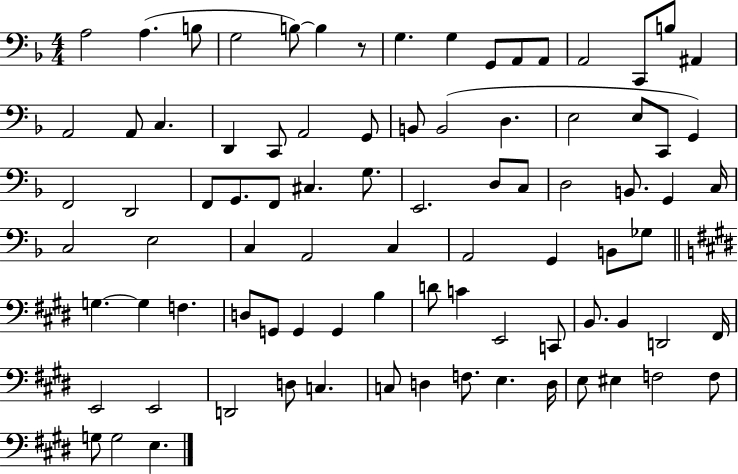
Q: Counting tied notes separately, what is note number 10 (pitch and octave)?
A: A2